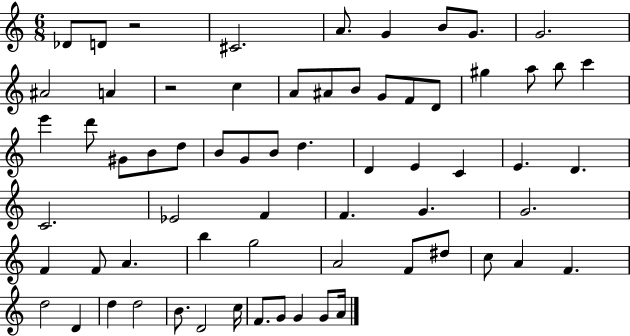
Db4/e D4/e R/h C#4/h. A4/e. G4/q B4/e G4/e. G4/h. A#4/h A4/q R/h C5/q A4/e A#4/e B4/e G4/e F4/e D4/e G#5/q A5/e B5/e C6/q E6/q D6/e G#4/e B4/e D5/e B4/e G4/e B4/e D5/q. D4/q E4/q C4/q E4/q. D4/q. C4/h. Eb4/h F4/q F4/q. G4/q. G4/h. F4/q F4/e A4/q. B5/q G5/h A4/h F4/e D#5/e C5/e A4/q F4/q. D5/h D4/q D5/q D5/h B4/e. D4/h C5/s F4/e. G4/e G4/q G4/e A4/s